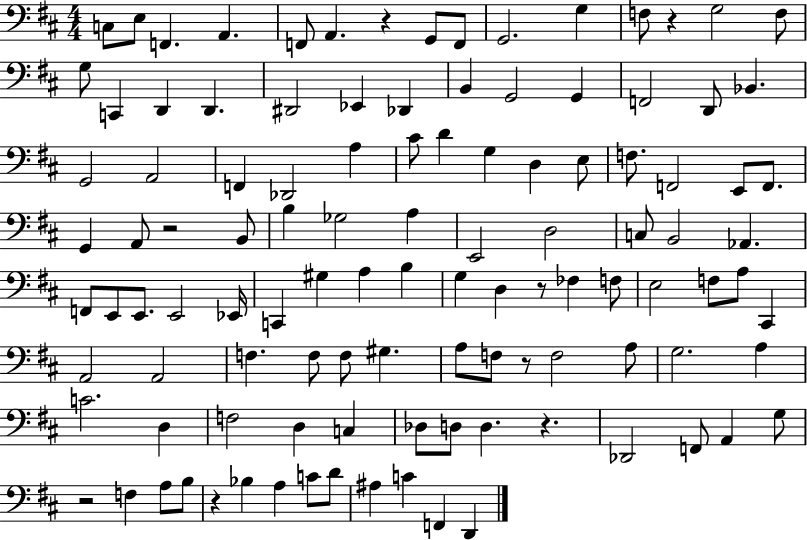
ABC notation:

X:1
T:
M:4/4
L:1/8
K:D clef=bass
=C, E, =F,,3 A,,3 | =F,, A,,3 z2 G,, =F,, | G,,6 G,2 | =F, z2 G,4 =F, |
G, =C,,2 D,,2 D,,3 | ^D,,4 _E,,2 _D,,2 | B,,2 G,,4 G,,2 | =F,,4 D,, _B,,3 |
G,,4 A,,4 | =F,,2 _D,,4 A,2 | C D2 G,2 D,2 E, | =F,3/2 =F,,4 E,, =F,,3/2 |
G,,2 A,, z4 B,, | B,2 _G,4 A,2 | E,,4 D,4 | =C, B,,4 _A,,3 |
=F,, E,, E,,3/2 E,,4 _E,,/2 | =C,,2 ^G,2 A,2 B,2 | G,2 D,2 z _F,2 =F, | E,4 =F, A, C,,2 |
A,,4 A,,4 | =F,3 =F, =F, ^G,3 | A, =F, z =F,4 A, | G,6 A,2 |
=C6 D,2 | =F,4 D,2 =C,2 | _D, =D, =D,3 z3 | _D,,4 =F,, A,,2 G, |
z4 =F,2 A, B, | z2 _B,2 A,2 =C D | ^A,2 =C2 =F,,2 D,,2 |]